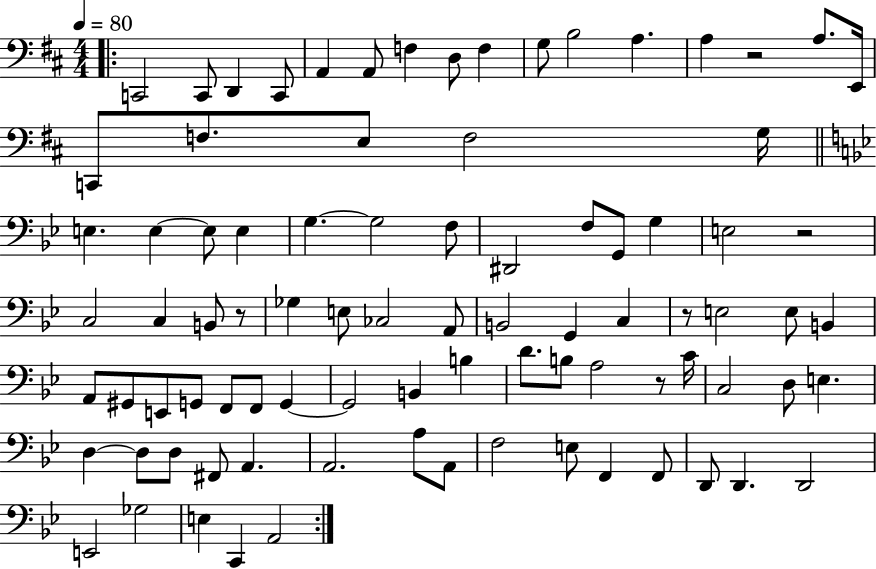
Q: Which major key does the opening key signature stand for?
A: D major